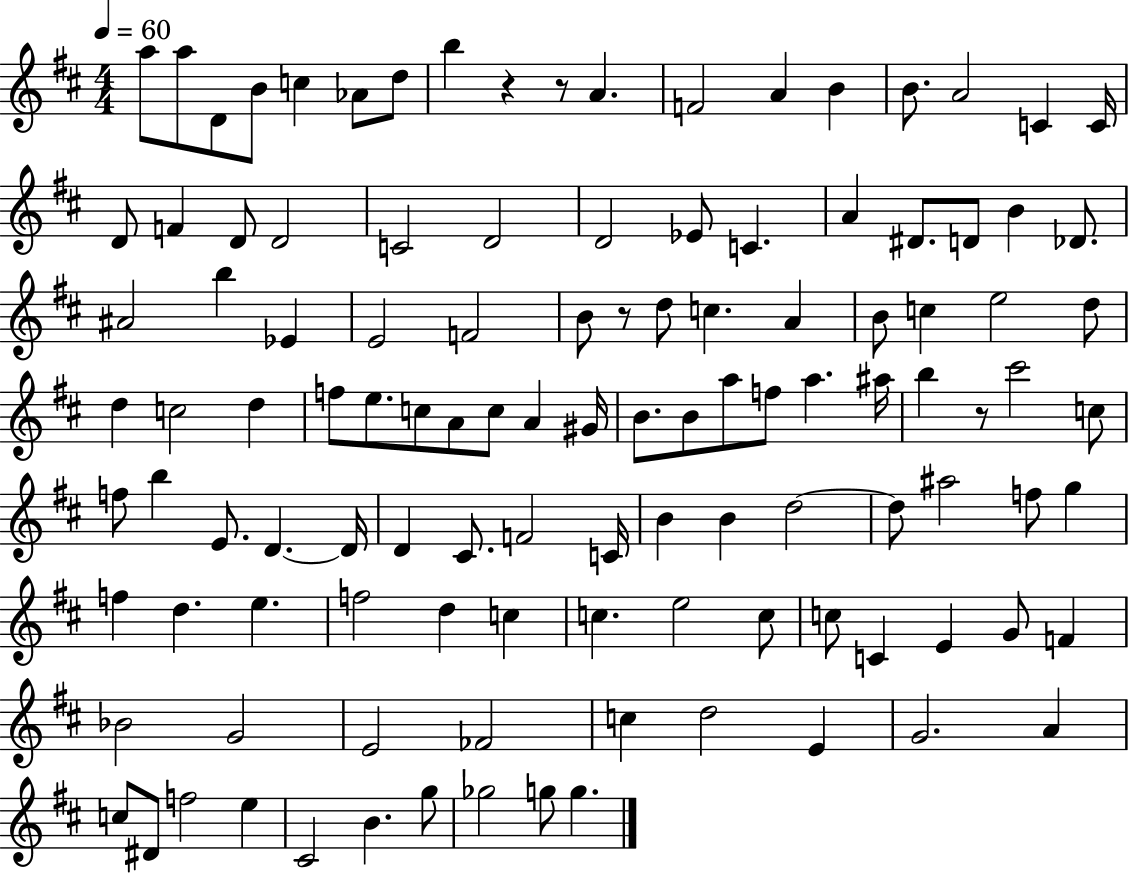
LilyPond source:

{
  \clef treble
  \numericTimeSignature
  \time 4/4
  \key d \major
  \tempo 4 = 60
  a''8 a''8 d'8 b'8 c''4 aes'8 d''8 | b''4 r4 r8 a'4. | f'2 a'4 b'4 | b'8. a'2 c'4 c'16 | \break d'8 f'4 d'8 d'2 | c'2 d'2 | d'2 ees'8 c'4. | a'4 dis'8. d'8 b'4 des'8. | \break ais'2 b''4 ees'4 | e'2 f'2 | b'8 r8 d''8 c''4. a'4 | b'8 c''4 e''2 d''8 | \break d''4 c''2 d''4 | f''8 e''8. c''8 a'8 c''8 a'4 gis'16 | b'8. b'8 a''8 f''8 a''4. ais''16 | b''4 r8 cis'''2 c''8 | \break f''8 b''4 e'8. d'4.~ d'16 | d'4 cis'8. f'2 c'16 | b'4 b'4 d''2~ | d''8 ais''2 f''8 g''4 | \break f''4 d''4. e''4. | f''2 d''4 c''4 | c''4. e''2 c''8 | c''8 c'4 e'4 g'8 f'4 | \break bes'2 g'2 | e'2 fes'2 | c''4 d''2 e'4 | g'2. a'4 | \break c''8 dis'8 f''2 e''4 | cis'2 b'4. g''8 | ges''2 g''8 g''4. | \bar "|."
}